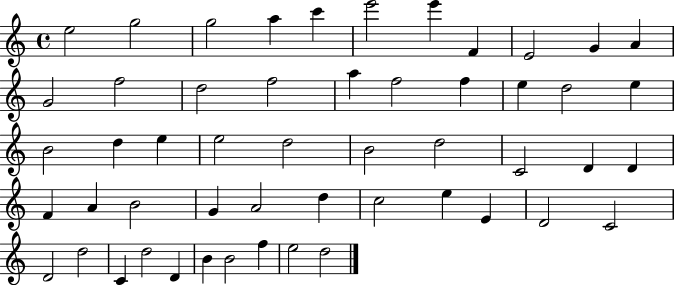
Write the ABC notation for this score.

X:1
T:
M:C
L:1/8
K:C
e4 g4 | g4 a2 c'2 | e'4 e'2 F2 | E4 G2 A2 |
G4 f4 | d4 f4 | a2 f4 f2 | e2 d4 e2 |
B4 d2 e2 | e4 d4 | B4 d4 | C4 D2 D2 |
F2 A2 B4 | G2 A4 d2 | c4 e2 E2 | D4 C4 |
D4 d4 | C2 d4 D2 | B2 B4 f2 | e4 d4 |]